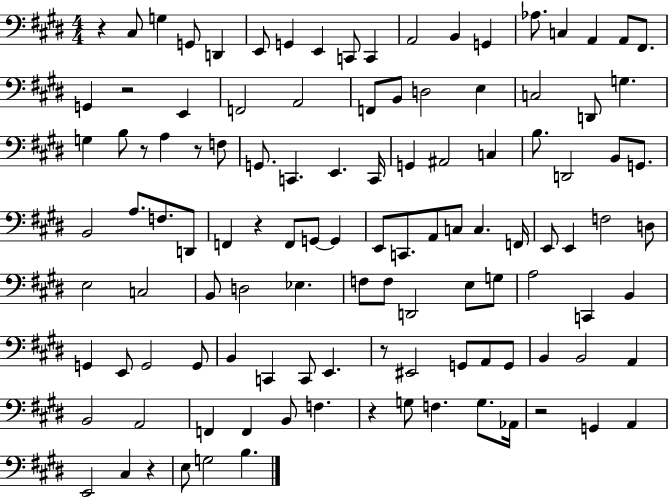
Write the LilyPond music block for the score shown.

{
  \clef bass
  \numericTimeSignature
  \time 4/4
  \key e \major
  r4 cis8 g4 g,8 d,4 | e,8 g,4 e,4 c,8 c,4 | a,2 b,4 g,4 | aes8. c4 a,4 a,8 fis,8. | \break g,4 r2 e,4 | f,2 a,2 | f,8 b,8 d2 e4 | c2 d,8 g4. | \break g4 b8 r8 a4 r8 f8 | g,8. c,4. e,4. c,16 | g,4 ais,2 c4 | b8. d,2 b,8 g,8. | \break b,2 a8. f8. d,8 | f,4 r4 f,8 g,8~ g,4 | e,8 c,8. a,8 c8 c4. f,16 | e,8 e,4 f2 d8 | \break e2 c2 | b,8 d2 ees4. | f8 f8 d,2 e8 g8 | a2 c,4 b,4 | \break g,4 e,8 g,2 g,8 | b,4 c,4 c,8 e,4. | r8 eis,2 g,8 a,8 g,8 | b,4 b,2 a,4 | \break b,2 a,2 | f,4 f,4 b,8 f4. | r4 g8 f4. g8. aes,16 | r2 g,4 a,4 | \break e,2 cis4 r4 | e8 g2 b4. | \bar "|."
}